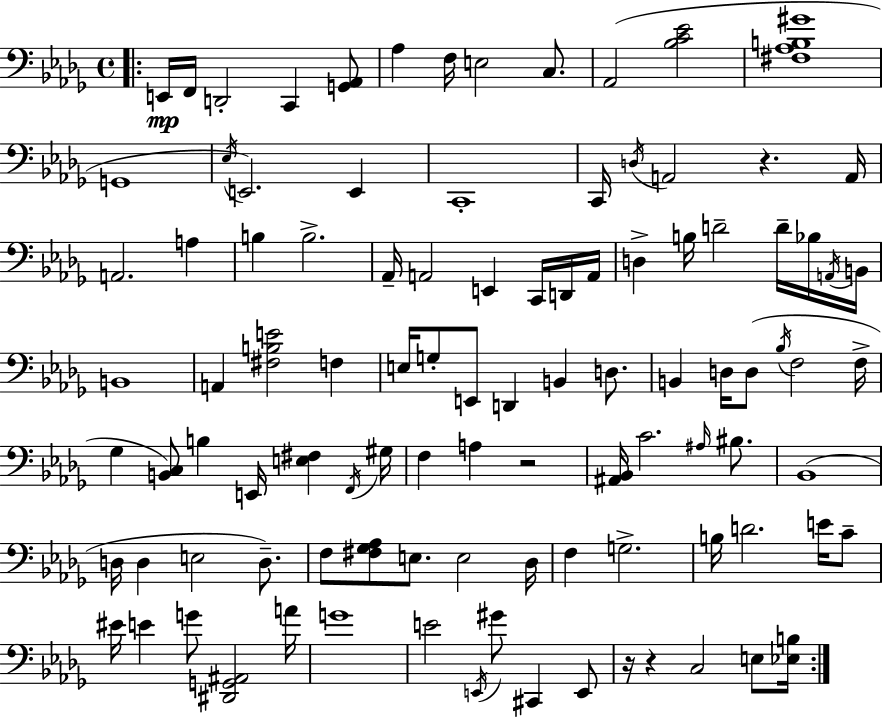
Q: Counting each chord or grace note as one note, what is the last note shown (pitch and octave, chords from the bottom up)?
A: [Eb3,B3]